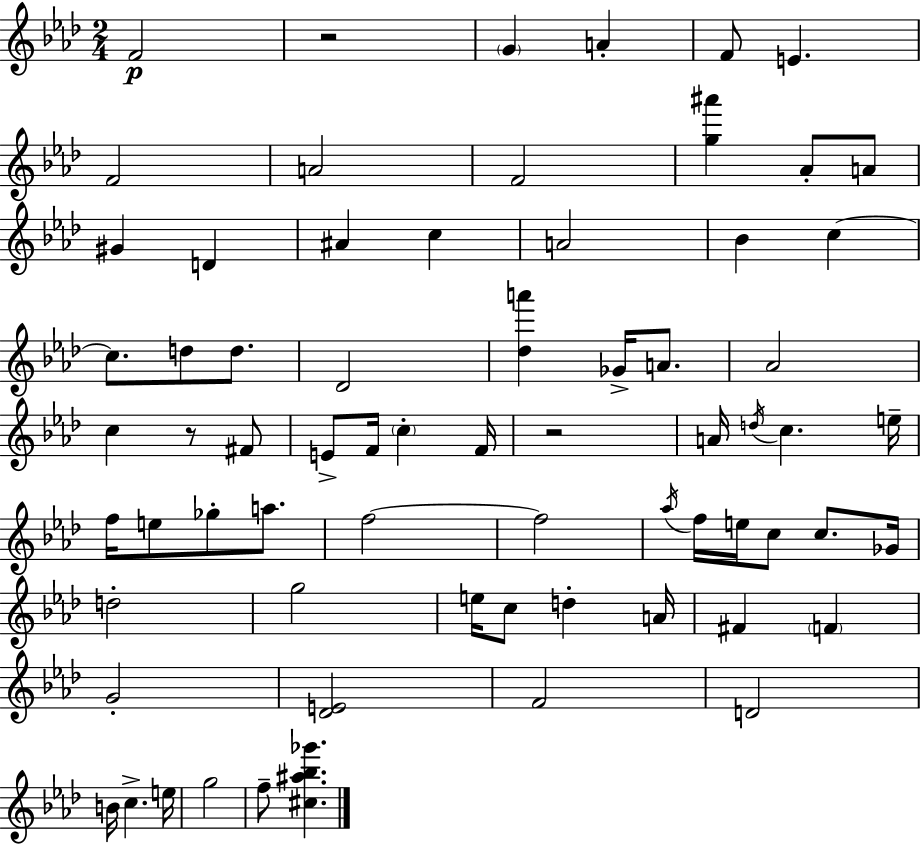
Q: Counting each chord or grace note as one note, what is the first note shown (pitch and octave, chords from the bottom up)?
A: F4